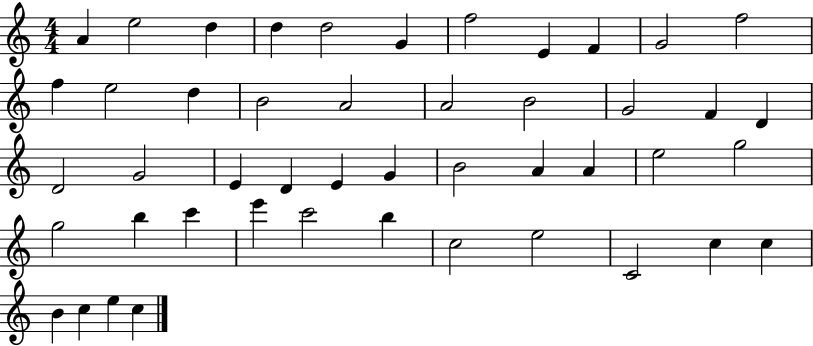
{
  \clef treble
  \numericTimeSignature
  \time 4/4
  \key c \major
  a'4 e''2 d''4 | d''4 d''2 g'4 | f''2 e'4 f'4 | g'2 f''2 | \break f''4 e''2 d''4 | b'2 a'2 | a'2 b'2 | g'2 f'4 d'4 | \break d'2 g'2 | e'4 d'4 e'4 g'4 | b'2 a'4 a'4 | e''2 g''2 | \break g''2 b''4 c'''4 | e'''4 c'''2 b''4 | c''2 e''2 | c'2 c''4 c''4 | \break b'4 c''4 e''4 c''4 | \bar "|."
}